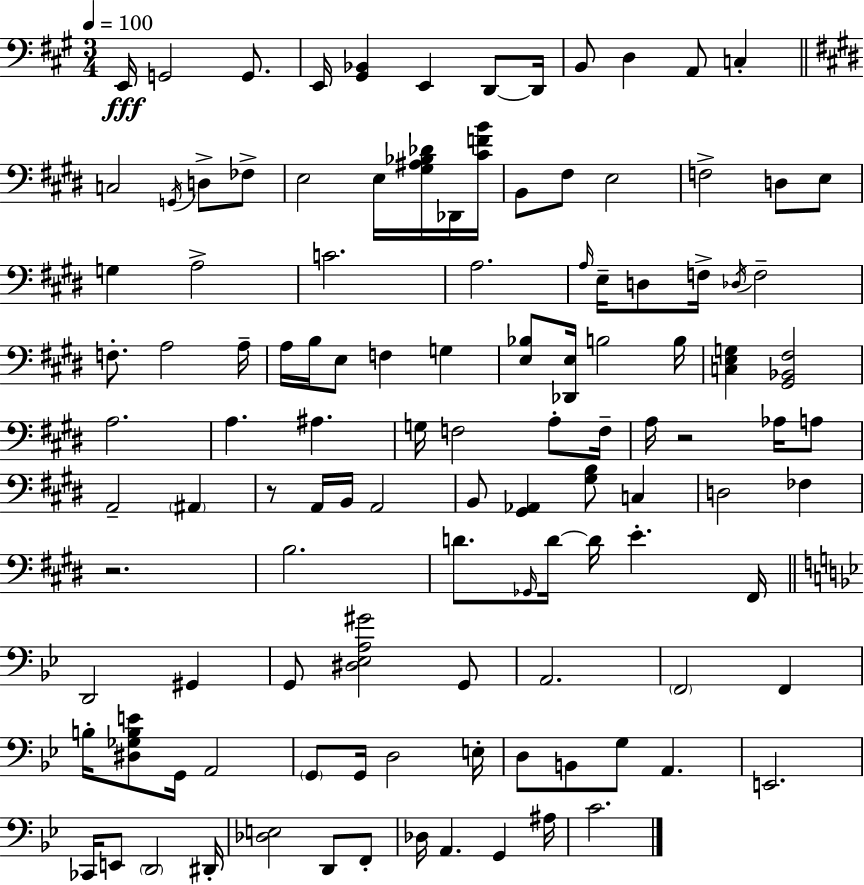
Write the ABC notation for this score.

X:1
T:
M:3/4
L:1/8
Q:1/4=100
K:A clef=bass
!fff!E,,/2 =G,,4 =G,,3/2 | E,,/2 [G,,_B,,]2 E,,2 D,,- D,,/2 | B,, D,2 A,, .=C,2 ||
K:E clef=bass
=C,4 {/=G,,/2} !accent!=D, !accent!_F, | E,4 E,/2 [G,^A,_B,_D]/2 _D,,/2 [C=F=B]/2 | B,, F, E,4 | !accent!=F,4 =D, E, |
=G,2 !accent!A,4 | =C6 | A,6 | {A,/2} !tenuto!E,/2 =D, !accent!=F,/2 {/_D,/2} !tenuto!=F,4 |
.=F,3/2 A,4 !tenuto!A,/2 | A,/2 B,/2 E, =F,2 =G,2 | [E,_B,] [_D,,E,]/2 =B,4 =B,/2 | [=C,E,=G,]2 [^G,,_B,,F,]4 |
A,6 | A,3 ^A,3 | =G,/2 =F,4 .A, !tenuto!=F,/2 | A,/2 z4 _A,/2 =A, |
!tenuto!A,,4 ^A,,2 | z A,,/2 B,,/2 A,,4 | B,, [G,,_A,,]2 [G,B,] =C,2 | =D,4 _F,2 |
z6 | B,6 | =D3/2 {_G,,/2} =D/2- =D/2 .E3 F,,/2 ||
K:Bb clef=bass
D,,4 ^G,,2 | G,, [^D,E,A,^G]4 =G,, | A,,6 | F,,4 F,,2 |
.=B,/2 [^D,_G,=B,=E] =G,,/2 A,,4 | G,, G,,/2 D,4 .=E,/2 | D, =B,, G, A,,3 | =E,,6 |
_C,,/2 =E,, D,,4 .^D,,/2 | [_D,=E,]4 =D,, .F,, | _D,/2 A,,3 G,,2 ^A,/2 | C6 |]